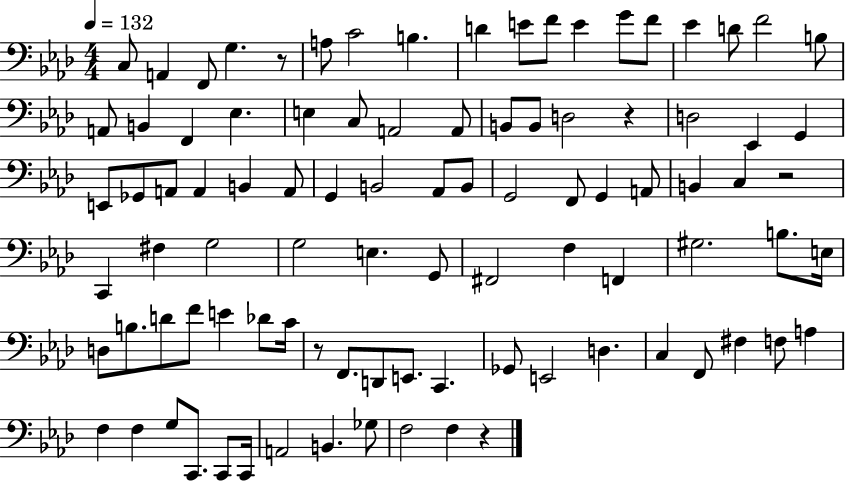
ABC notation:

X:1
T:
M:4/4
L:1/8
Q:1/4=132
K:Ab clef=bass
C, =A,,2 F,, G,3 z | =A, C4 =B,3 | =D2 =E F =E2 G F | E2 =D F4 =B, |
=A,, =B,,2 F,,2 E,3 | =E,2 C, =A,,4 =A,, | =B,, =B,, =D,4 z2 | =D,4 E,,2 G,,2 |
=E,, _G,, =A,, =A,,2 =B,,2 =A,, | G,,2 =B,,4 A,, =B,, | G,,4 F,, G,,2 =A,, | =B,,2 C,2 z4 |
C,,2 ^F,2 G,4 | G,4 =E,3 G,, | ^F,,4 =F,2 =F,,2 | ^G,6 =B,3/2 =E,/2 |
=D, =B,3/2 =D F =E2 _D C/2 | z F,,3/2 =D,, =E,,3/2 C,,3 | _G,, =E,,4 =D,3 | C,2 F,, ^F,2 =F, =A,2 |
F,2 F,2 G, C,,3/2 C,, C,,/2 | =A,,4 =B,,3 _G, | F,4 F,2 z2 |]